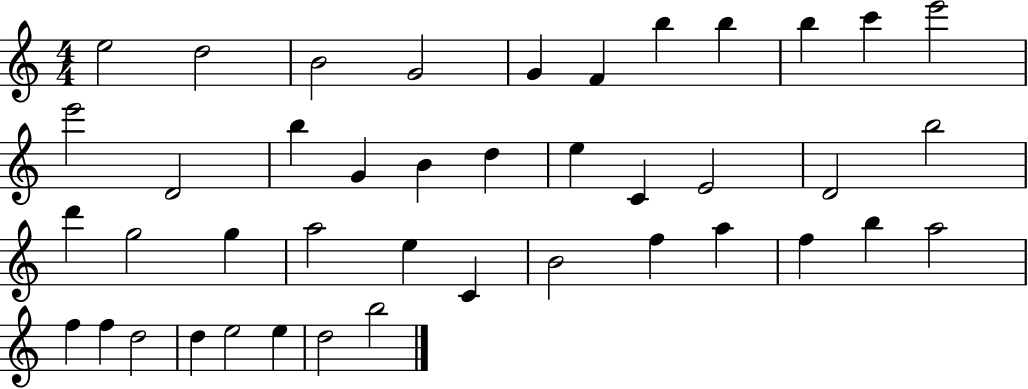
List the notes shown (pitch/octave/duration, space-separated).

E5/h D5/h B4/h G4/h G4/q F4/q B5/q B5/q B5/q C6/q E6/h E6/h D4/h B5/q G4/q B4/q D5/q E5/q C4/q E4/h D4/h B5/h D6/q G5/h G5/q A5/h E5/q C4/q B4/h F5/q A5/q F5/q B5/q A5/h F5/q F5/q D5/h D5/q E5/h E5/q D5/h B5/h